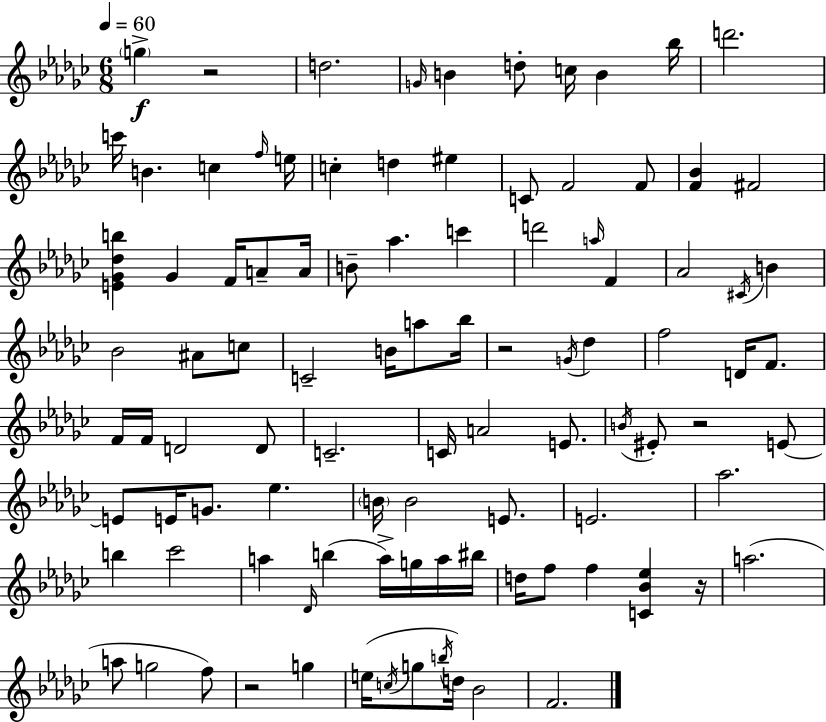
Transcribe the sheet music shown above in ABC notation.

X:1
T:
M:6/8
L:1/8
Q:1/4=60
K:Ebm
!f!!accent!=g2 z4 | =d6 | {=G/2} =B2 .=d =c/2 =B2 _b/2 | =d'6 |
=c'/2 =B3 =c2 {f/2} =e/2 | .=c2 =d2 ^e2 | =C F4 F | [FB]2 ^F4 |
[=EGd=b]2 G2 F/2 !tenuto!=A =A/2 | !tenuto!=B a3 =c'2 | =d'4 {=a/2} F2 | A4 {/^C/2} =B2 |
B4 ^A =c | !tenuto!=C4 =B/2 =a _b/2 | z4 {/=G/2} d2 | f4 =D/2 F3/2 |
F/2 F/2 =D4 =D | !tenuto!=C6 | =C/2 =A4 =E3/2 | {/=B/2} .^E z4 =E- |
=E =E/2 =G3/2 _e3 | =B/2 =B4 =E3/2 | =E6 | a6 |
=b2 c'4 | =a2 {D/2} (=b2 !accent!=a/2) =g/2 =a/2 ^b/2 | =d/2 f f2 [=CBe]2 z/2 | (=a6 |
=a =g4 f) | z4 =g2 | (=e/2 {/=c/2} =g {/=b/2} =d/2) _B4 | F6 |]